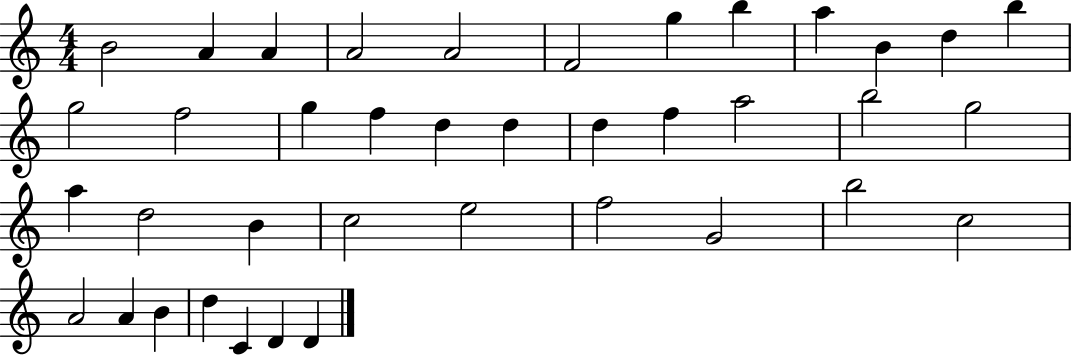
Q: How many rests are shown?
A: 0